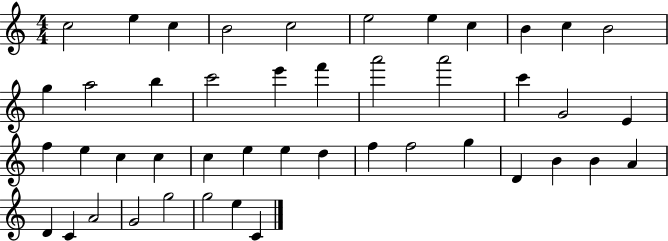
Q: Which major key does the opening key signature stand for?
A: C major